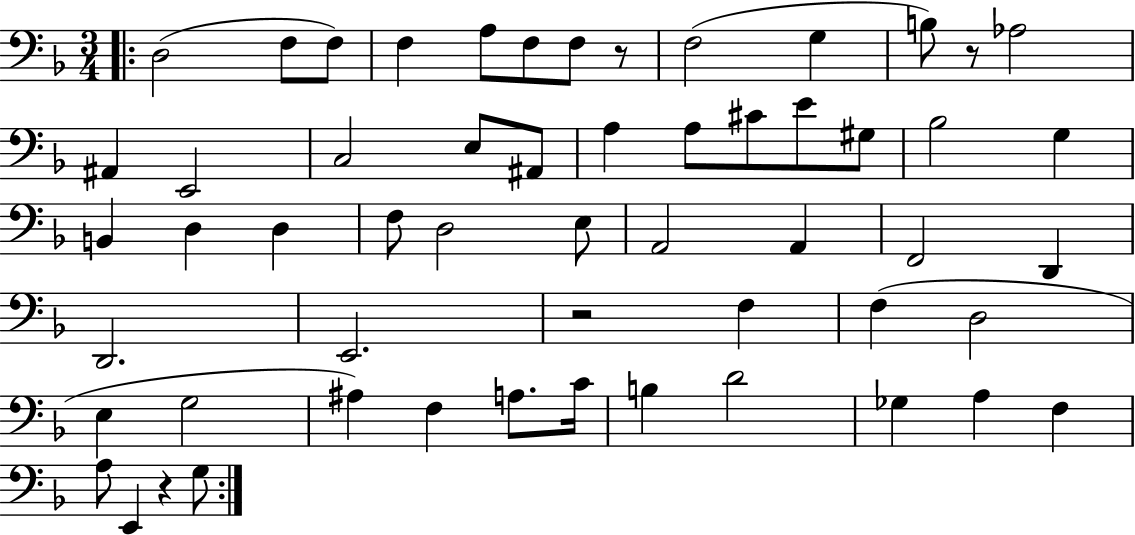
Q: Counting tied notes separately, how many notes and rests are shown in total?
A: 56